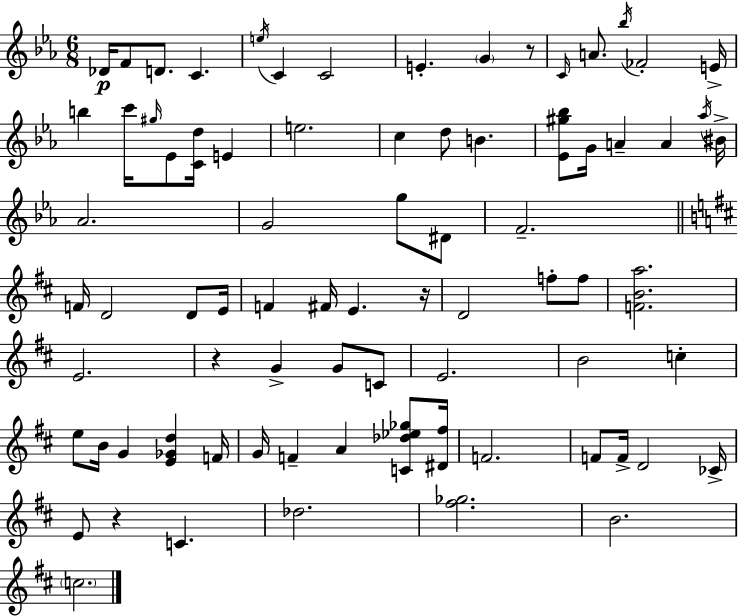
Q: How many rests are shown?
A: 4